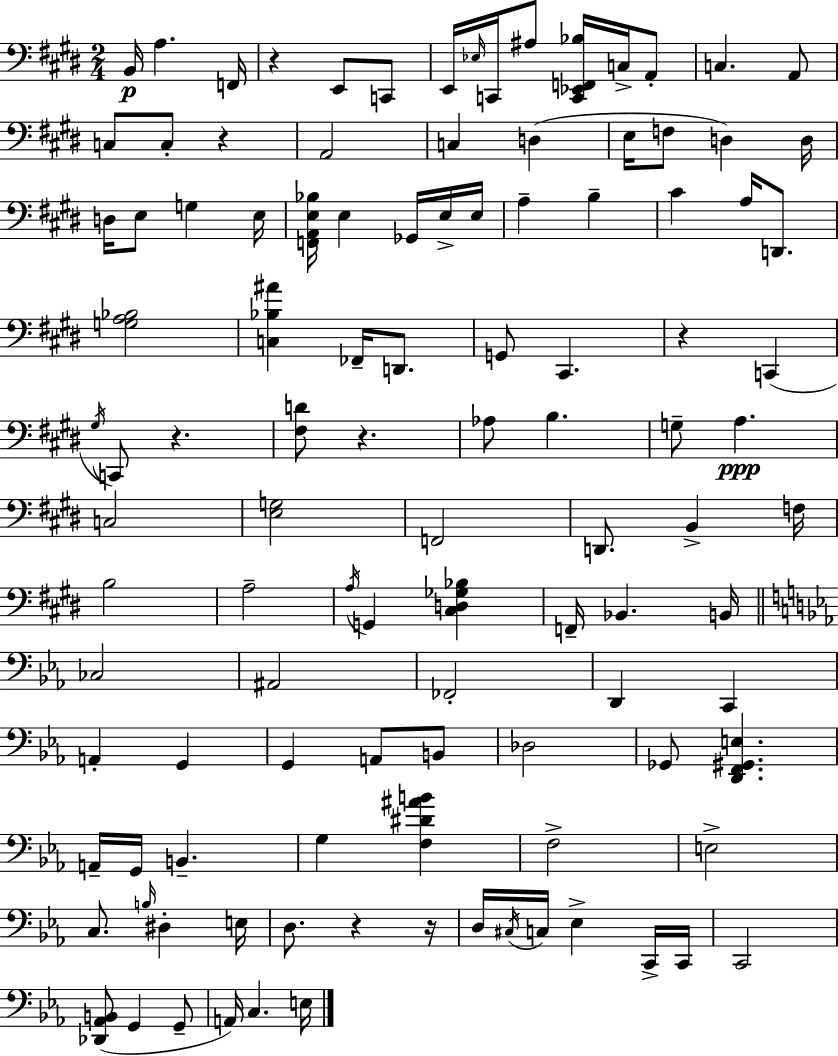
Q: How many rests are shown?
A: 7